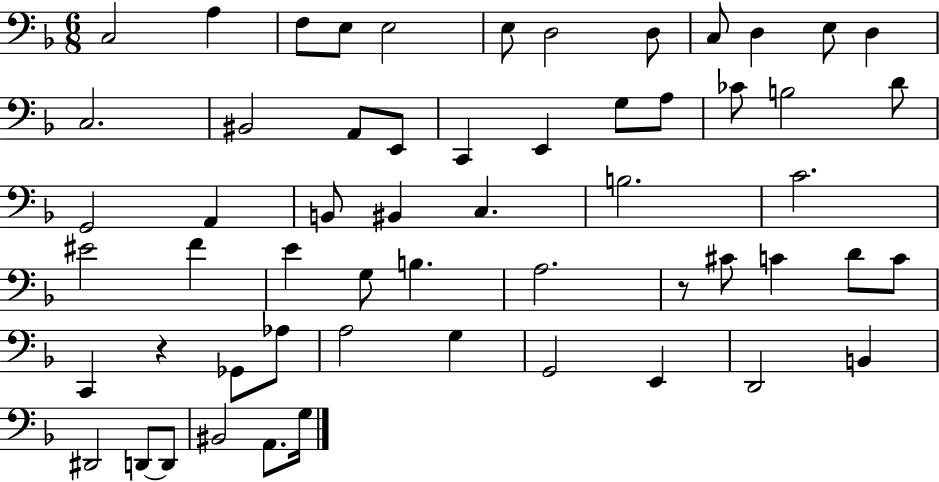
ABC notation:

X:1
T:
M:6/8
L:1/8
K:F clef=bass
C,4 A,2 | F, E, E,4 | E, D,4 D, | C, D,2 E, D,2 |
C,6 | ^B,,4 A,, E,, | C,,2 E,,2 G, A, | _C =B,4 D |
G,,4 A,,2 | =B,, ^B,,2 C,3 | =B,6 | C6 |
^E4 F2 | E2 G, =B,3 | A,6 | z ^C =C2 D =C |
C,,2 z2 _G,, _A, | A,4 G,2 | G,,4 E,,2 | D,,4 =B,,2 |
^D,,4 =D,,- =D,, | ^B,,4 A,,3/2 G,/2 |]